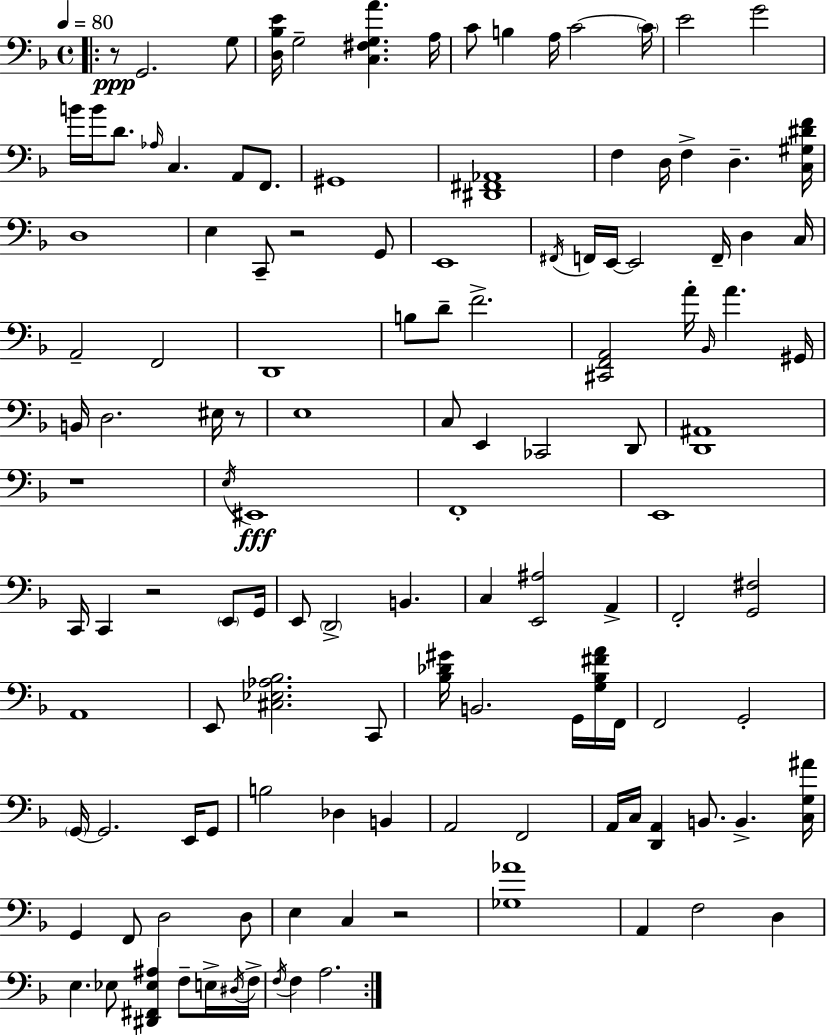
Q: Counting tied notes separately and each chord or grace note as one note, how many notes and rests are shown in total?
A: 127